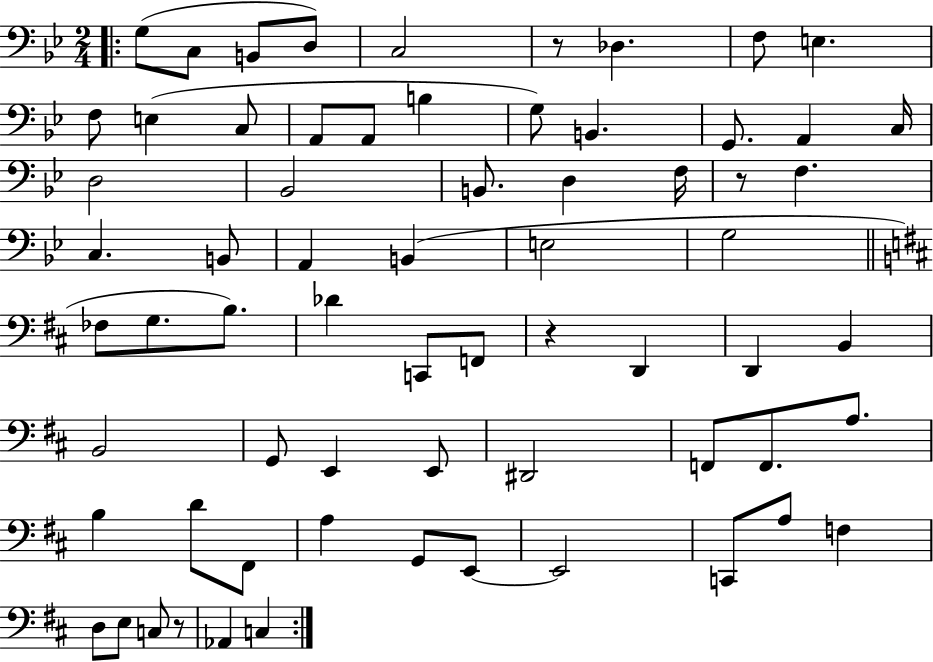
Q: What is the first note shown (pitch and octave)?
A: G3